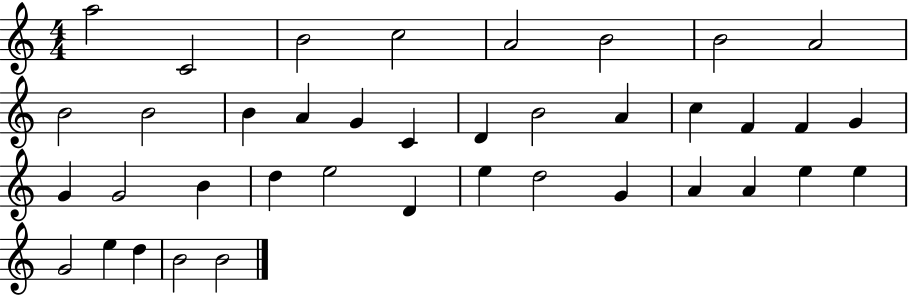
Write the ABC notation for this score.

X:1
T:
M:4/4
L:1/8
K:C
a4 C4 | B4 c4 | A4 B4 | B4 A4 |
B4 B4 | B2 A2 G2 C2 | D2 B4 A2 | c2 F2 F2 G2 |
G2 G4 B2 | d2 e4 D2 | e2 d4 G2 | A2 A2 e2 e2 |
G4 e2 d2 | B4 B4 |]